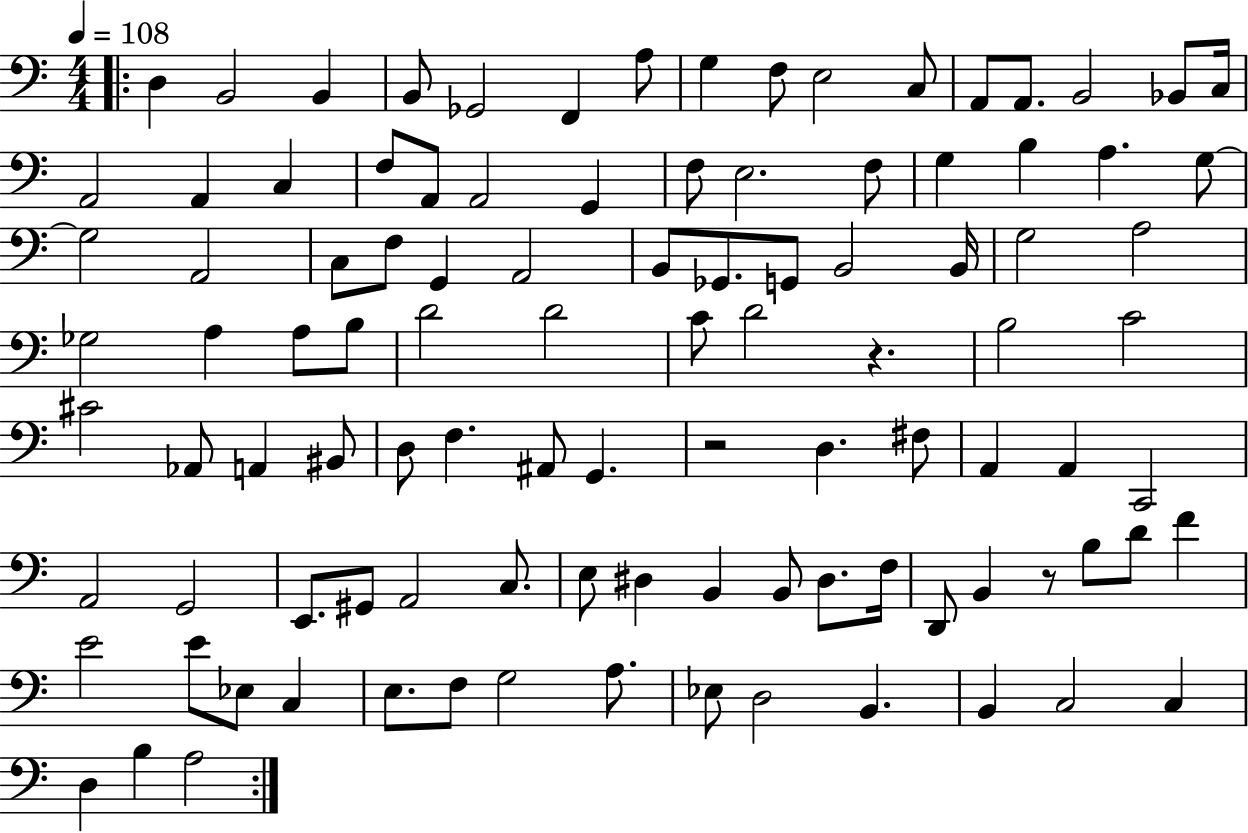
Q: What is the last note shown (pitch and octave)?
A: A3